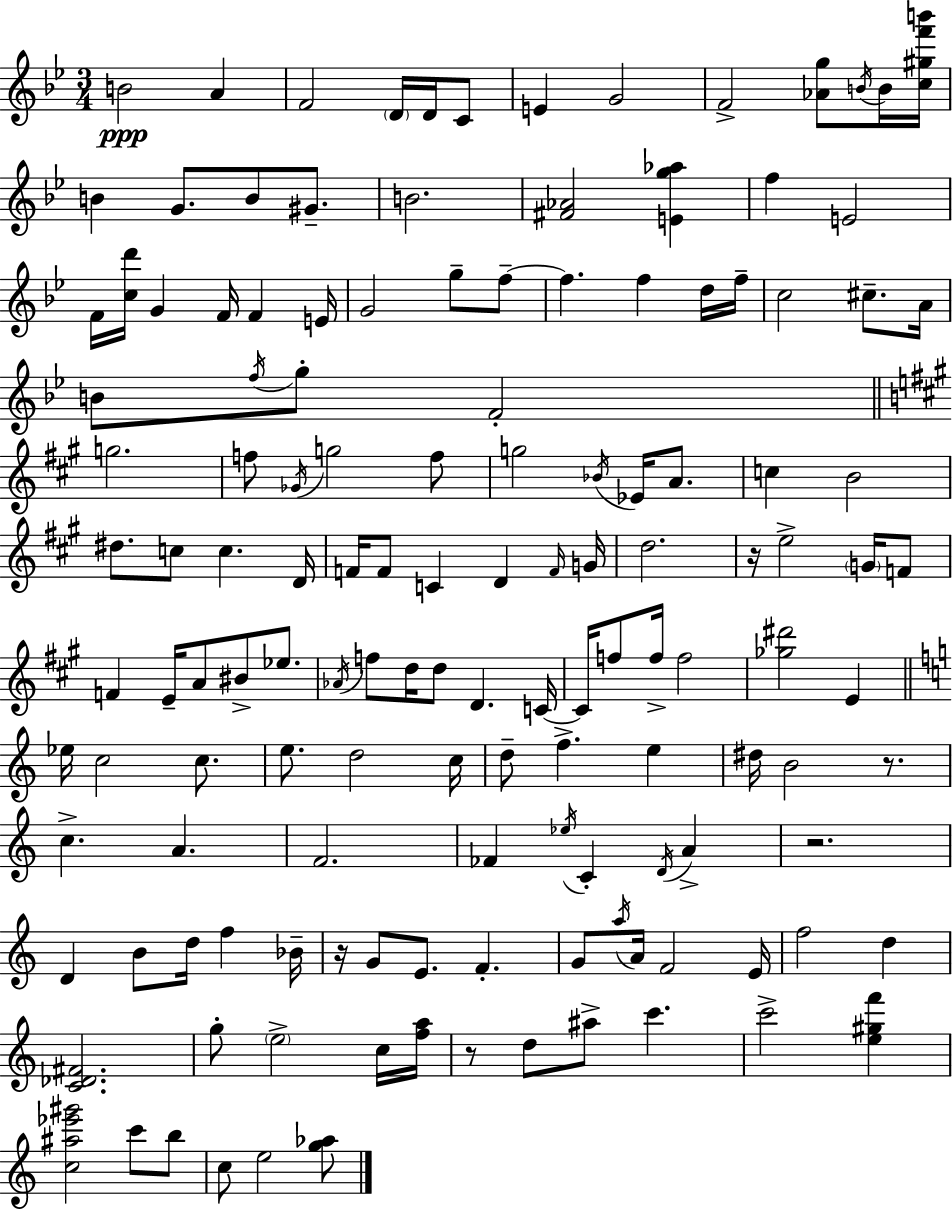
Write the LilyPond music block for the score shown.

{
  \clef treble
  \numericTimeSignature
  \time 3/4
  \key g \minor
  b'2\ppp a'4 | f'2 \parenthesize d'16 d'16 c'8 | e'4 g'2 | f'2-> <aes' g''>8 \acciaccatura { b'16 } b'16 <c'' gis'' f''' b'''>16 | \break b'4 g'8. b'8 gis'8.-- | b'2. | <fis' aes'>2 <e' g'' aes''>4 | f''4 e'2 | \break f'16 <c'' d'''>16 g'4 f'16 f'4 e'16 | g'2 g''8-- f''8--~ | f''4. f''4 d''16 f''16-- | c''2 cis''8.-- a'16 | \break b'8 \acciaccatura { f''16 } g''8-. f'2-. | \bar "||" \break \key a \major g''2. | f''8 \acciaccatura { ges'16 } g''2 f''8 | g''2 \acciaccatura { bes'16 } ees'16 a'8. | c''4 b'2 | \break dis''8. c''8 c''4. d'16 | f'16 f'8 c'4 d'4 \grace { f'16 } g'16 | d''2. | r16 e''2-> \parenthesize g'16 f'8 | \break f'4 e'16-- a'8 bis'8-> ees''8. | \acciaccatura { aes'16 } f''8 d''16 d''8 d'4. c'16~ | c'16 f''8 f''16-> f''2 | <ges'' dis'''>2 e'4 | \break \bar "||" \break \key c \major ees''16 c''2 c''8. | e''8. d''2 c''16 | d''8-- f''4.-> e''4 | dis''16 b'2 r8. | \break c''4.-> a'4. | f'2. | fes'4 \acciaccatura { ees''16 } c'4-. \acciaccatura { d'16 } a'4-> | r2. | \break d'4 b'8 d''16 f''4 bes'16-- | r16 g'8 e'8. f'4.-. | g'8 \acciaccatura { a''16 } a'16 f'2 e'16 | f''2 d''4 | \break <c' des' fis'>2. | g''8-. \parenthesize e''2-> c''16 <f'' a''>16 | r8 d''8 ais''8-> c'''4. | c'''2-> <e'' gis'' f'''>4 | \break <c'' ais'' ees''' gis'''>2 c'''8 b''8 | c''8 e''2 <g'' aes''>8 | \bar "|."
}